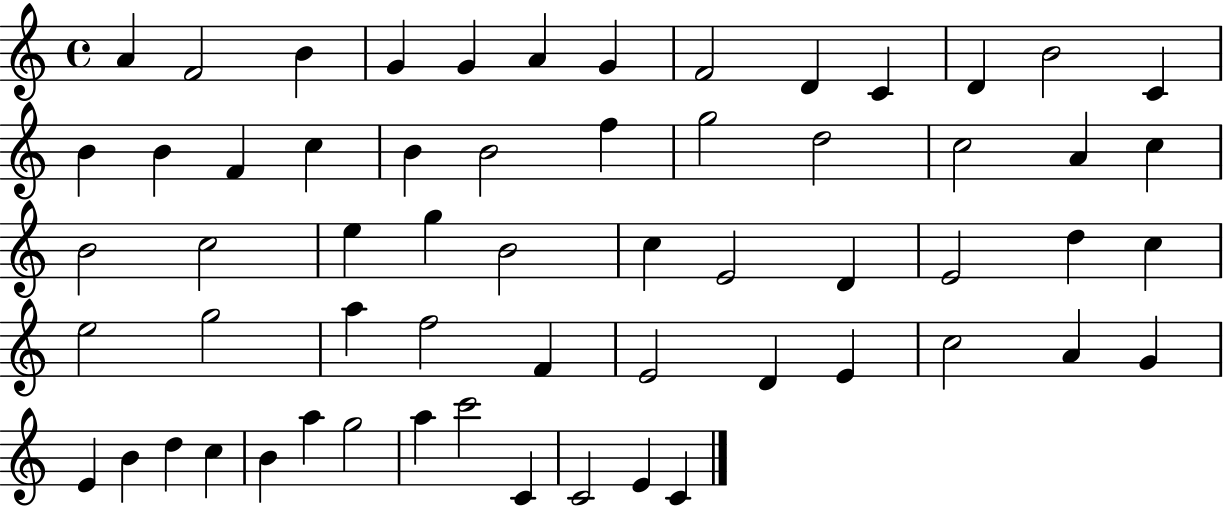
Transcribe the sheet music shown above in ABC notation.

X:1
T:
M:C
L:1/8
K:C
A2 F4 B2 | G2 G2 A2 G2 | F4 D2 C2 | D2 B4 C2 |
B2 B2 F2 c2 | B2 B4 f2 | g4 d4 | c4 A2 c2 |
B4 c4 | e2 g2 B4 | c2 E4 D2 | E4 d2 c2 |
e4 g4 | a2 f4 F2 | E4 D2 E2 | c4 A2 G2 |
E2 B2 d2 c2 | B2 a2 g4 | a2 c'4 C2 | C4 E2 C2 |]